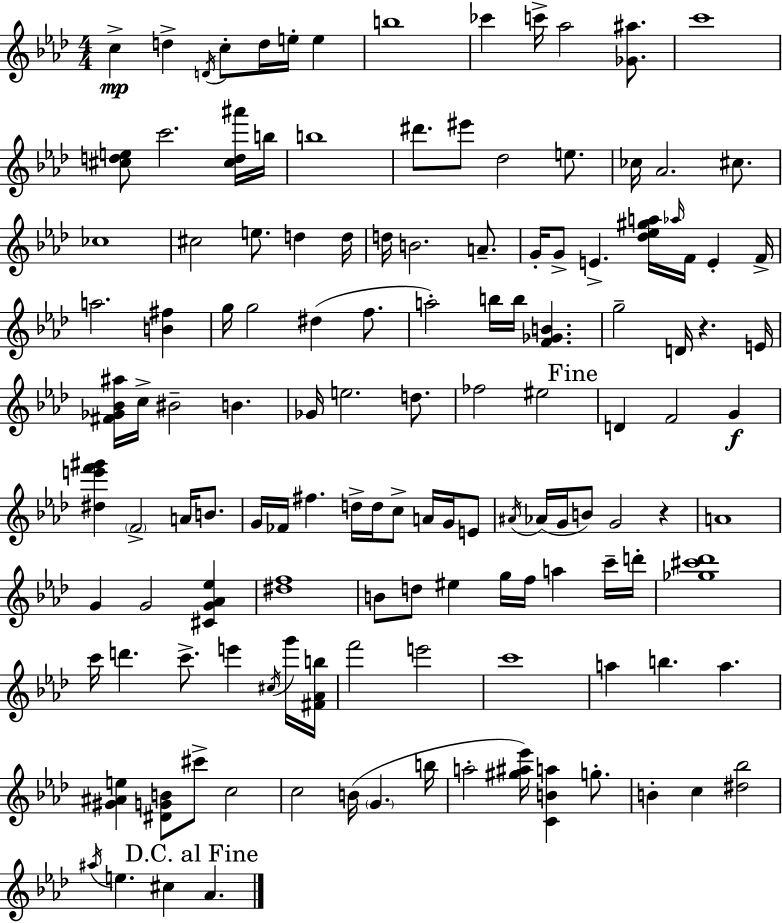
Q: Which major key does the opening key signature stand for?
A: Ab major